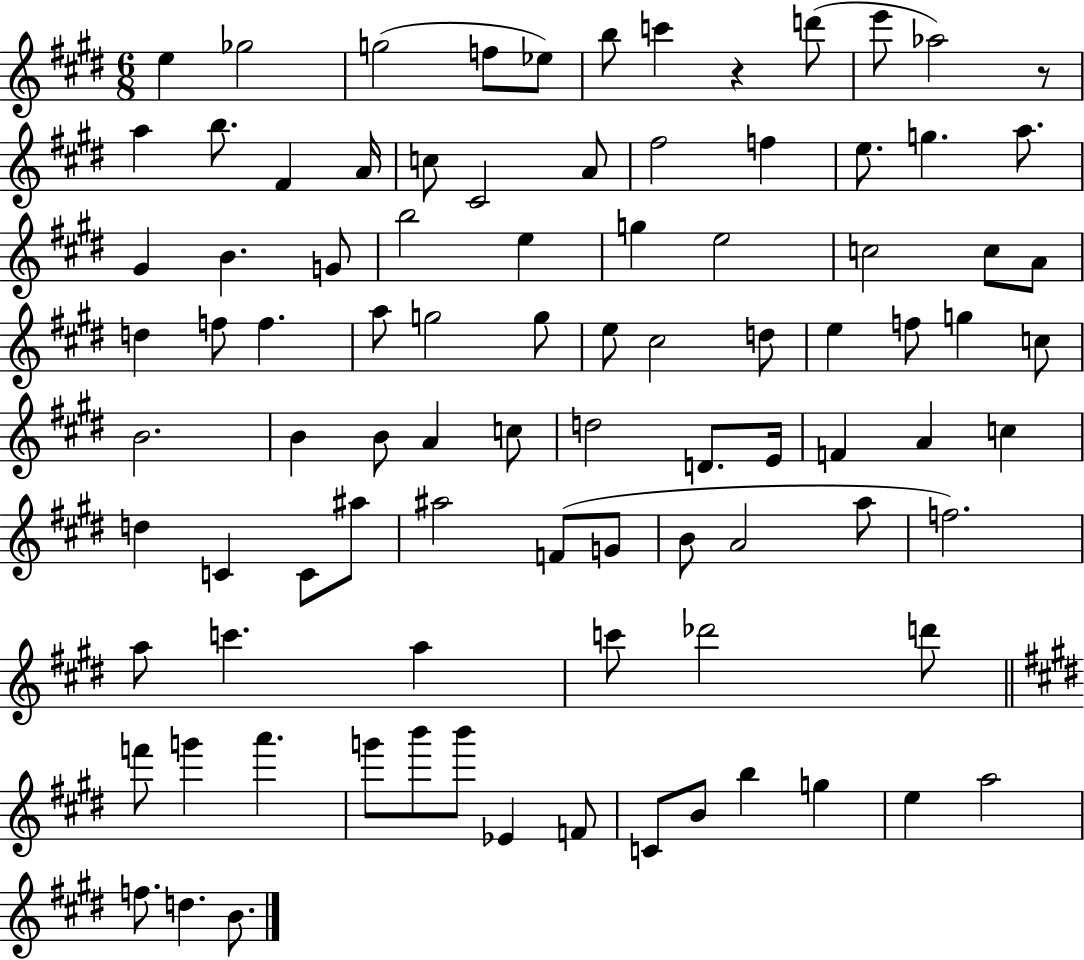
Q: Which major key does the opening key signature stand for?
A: E major